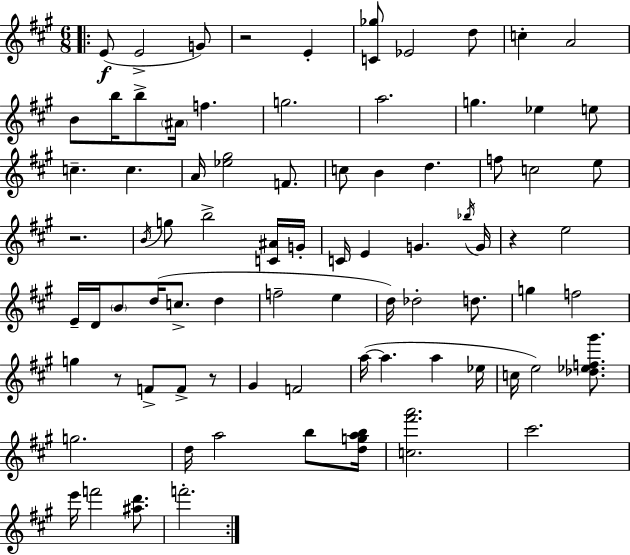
X:1
T:
M:6/8
L:1/8
K:A
|: (!f!E !accent!E4 =G) | z4 .E2 | [=C_g] _E4 d | .=c2 A4 |
B b/2 !accent!b ^A/2 =f3 | =g6 | a6 | =g3 _e2 =e |
!tenuto!=c3 =c3 | A/2 [_eg]4 =F3/2 | =c B2 d3 | =f =c4 e |
z6 | {/B/2} =g !accent!b4 [=C^A]/2 .=G/2 | =C/2 E2 =G3 {/_b/2} =G/2 | z2 e4 |
!tenuto!E/2 D/2 B (d/2 !accent!=c3/2 d2 | !tenuto!=f4 e2 | d/2) ._d4 =d3/2 | =g2 =f4 |
=g2 z !accent!=F !accent!=F z | G2 =F4 | (a/2- a3 a2 _e/2 | =c/2 e4) [_d_e=fg']3/2 |
=g6 | d/2 a4 b [d=gab]/2 | [=cf'a']6 | c'6 |
e'/2 =f'4 [^ad']3/2 | .=f'6 :|